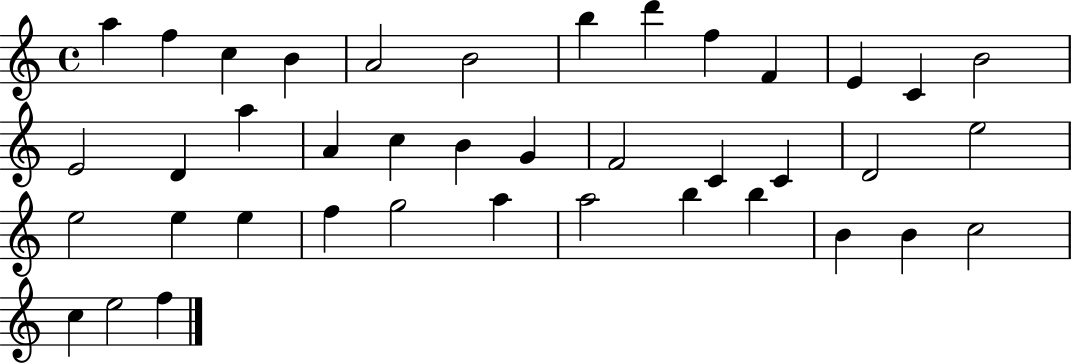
A5/q F5/q C5/q B4/q A4/h B4/h B5/q D6/q F5/q F4/q E4/q C4/q B4/h E4/h D4/q A5/q A4/q C5/q B4/q G4/q F4/h C4/q C4/q D4/h E5/h E5/h E5/q E5/q F5/q G5/h A5/q A5/h B5/q B5/q B4/q B4/q C5/h C5/q E5/h F5/q